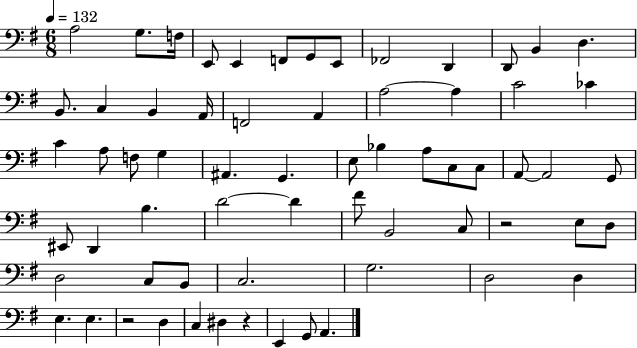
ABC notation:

X:1
T:
M:6/8
L:1/8
Q:1/4=132
K:G clef=bass
A,4 G,3/2 =F,/2 | E,, E,,2 =F,, G,, E,, | _F,,4 D,,2 | D,, B,,2 D,3 |
B,,3/2 C,2 B,,2 A,,/2 | =F,,4 A,,2 | A,4- A,2 | C4 _C2 |
C2 A, =F, G,2 | ^A,,3 G,,3 | E, _B,2 A, C, C, | A,,- A,,4 G,, |
^E,, D,,2 B,3 | D4- D2 | F B,,4 C, | z4 E, D, |
D,4 C, B,, | C,6 | G,6 | D,4 D,2 |
E,3 E,3 | z4 D,2 | C,2 ^D,2 z2 | E,,2 G,, A,,3 |]